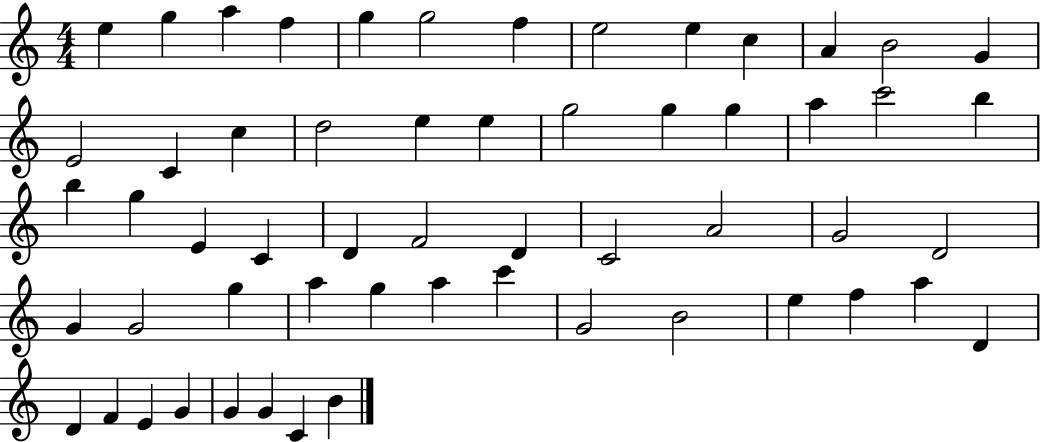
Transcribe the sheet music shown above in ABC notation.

X:1
T:
M:4/4
L:1/8
K:C
e2 g2 a2 f2 | g2 g4 f2 | e4 e2 c2 | A2 B4 G2 |
E4 C2 c2 | d4 e2 e2 | g4 g2 g2 | a2 c'4 b2 |
b2 g2 E2 C2 | D2 F4 D2 | C4 A4 | G4 D4 |
G2 G4 g2 | a2 g2 a2 c'2 | G4 B4 | e2 f2 a2 D2 |
D2 F2 E2 G2 | G2 G2 C2 B2 |]